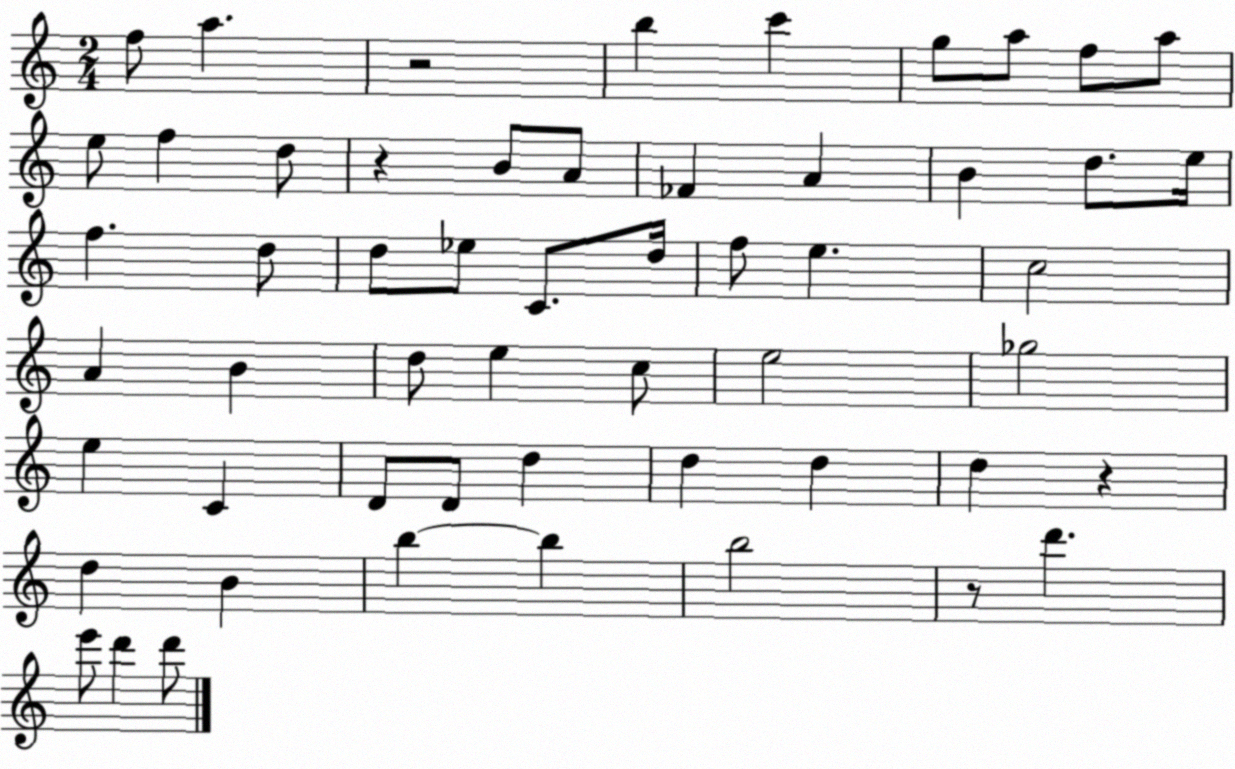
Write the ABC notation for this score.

X:1
T:
M:2/4
L:1/8
K:C
f a3 | z4 | b2 c'2 | g a f a |
e f2 d | z2 B A | _F2 A2 | B2 d3/2 e/2 |
f3 d | d _e C3/2 d/2 | f e3 | c4 |
A2 B2 | d e2 c | e4 | _g4 |
e2 C2 | D D d2 | d2 d2 | d2 z2 |
d2 B2 | b2- b2 | b4 | z d'3 |
e' d'2 d' |]